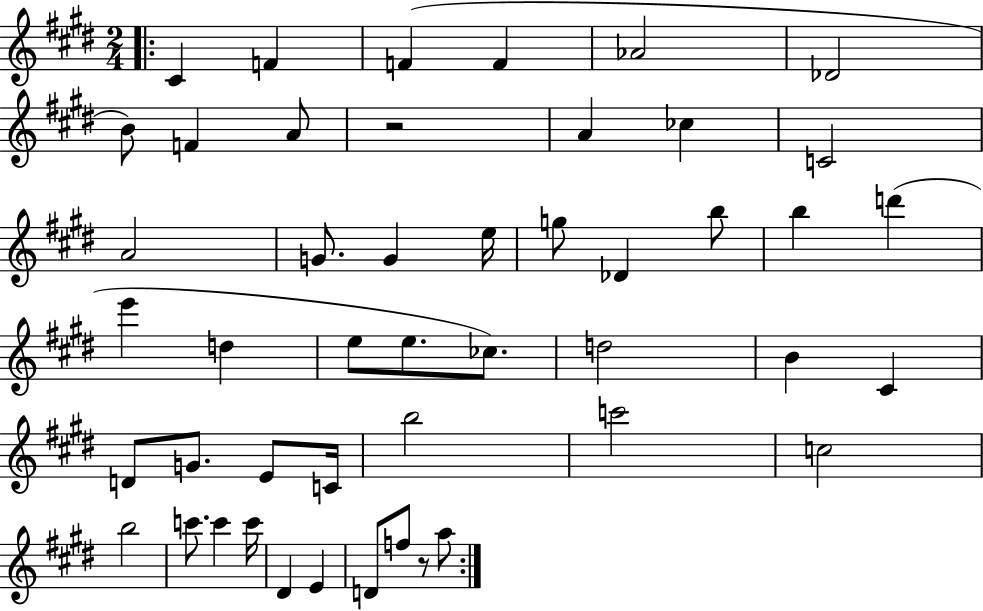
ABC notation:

X:1
T:
M:2/4
L:1/8
K:E
|: C2 =F2 | (=F2 =F2 | _A4 | _D4 |
B) =F2 A | z4 | A2 _c2 | =C4 |
A4 | =G3/2 =G2 e/2 | =g _D2 b | b2 (=d'2 |
e'2 =d2 | e e3/2 _c3/2) | =d4 | B2 C2 |
=D =G3/2 E =C/2 | b4 | =c'4 | =c4 |
b4 | =c'3/2 =c'2 =c'/2 | D2 E2 | =D =f z a :|